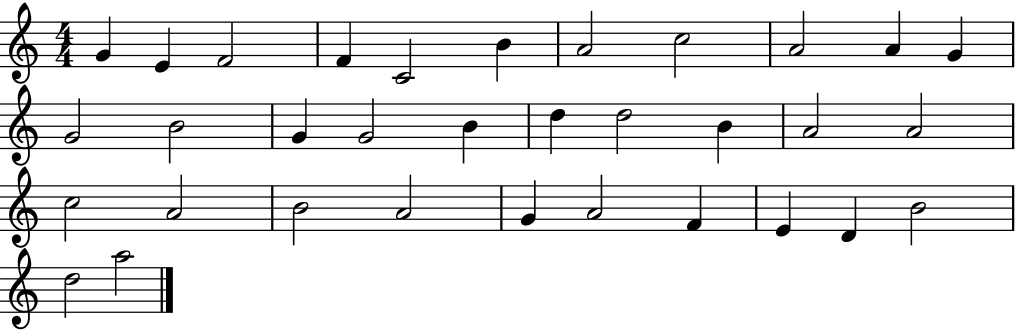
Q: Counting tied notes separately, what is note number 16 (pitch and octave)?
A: B4